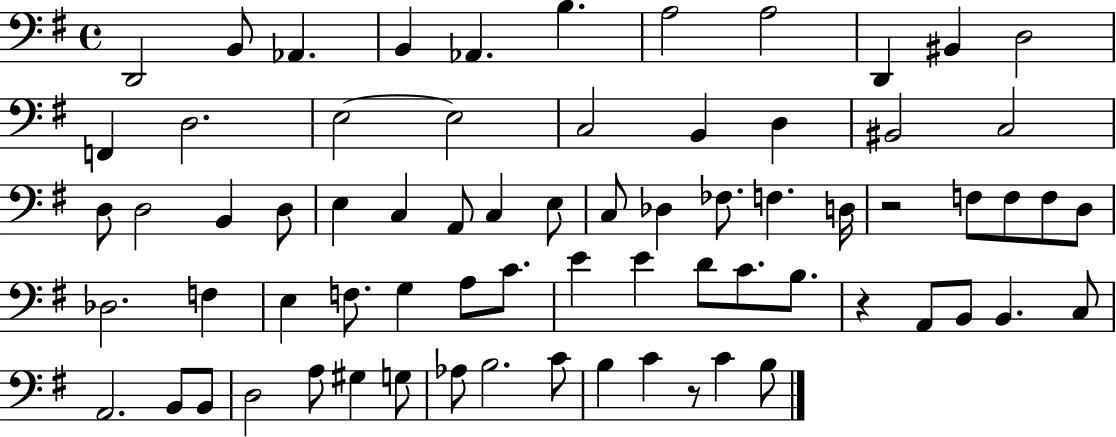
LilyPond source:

{
  \clef bass
  \time 4/4
  \defaultTimeSignature
  \key g \major
  d,2 b,8 aes,4. | b,4 aes,4. b4. | a2 a2 | d,4 bis,4 d2 | \break f,4 d2. | e2~ e2 | c2 b,4 d4 | bis,2 c2 | \break d8 d2 b,4 d8 | e4 c4 a,8 c4 e8 | c8 des4 fes8. f4. d16 | r2 f8 f8 f8 d8 | \break des2. f4 | e4 f8. g4 a8 c'8. | e'4 e'4 d'8 c'8. b8. | r4 a,8 b,8 b,4. c8 | \break a,2. b,8 b,8 | d2 a8 gis4 g8 | aes8 b2. c'8 | b4 c'4 r8 c'4 b8 | \break \bar "|."
}